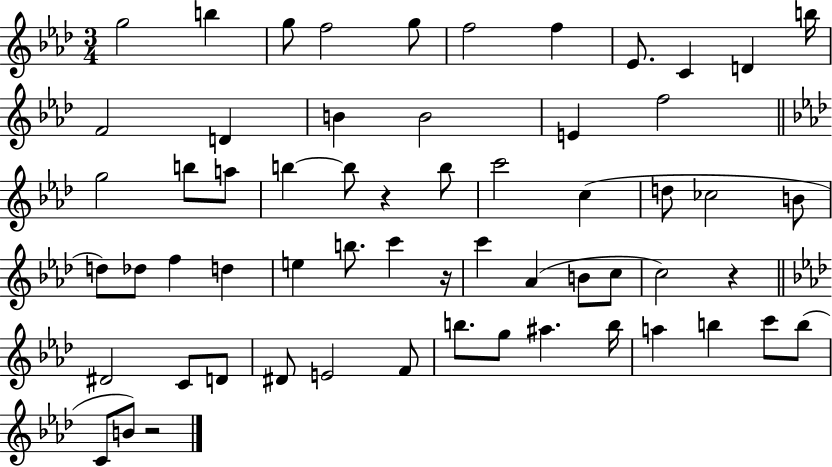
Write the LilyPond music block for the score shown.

{
  \clef treble
  \numericTimeSignature
  \time 3/4
  \key aes \major
  g''2 b''4 | g''8 f''2 g''8 | f''2 f''4 | ees'8. c'4 d'4 b''16 | \break f'2 d'4 | b'4 b'2 | e'4 f''2 | \bar "||" \break \key f \minor g''2 b''8 a''8 | b''4~ b''8 r4 b''8 | c'''2 c''4( | d''8 ces''2 b'8 | \break d''8) des''8 f''4 d''4 | e''4 b''8. c'''4 r16 | c'''4 aes'4( b'8 c''8 | c''2) r4 | \break \bar "||" \break \key aes \major dis'2 c'8 d'8 | dis'8 e'2 f'8 | b''8. g''8 ais''4. b''16 | a''4 b''4 c'''8 b''8( | \break c'8 b'8) r2 | \bar "|."
}